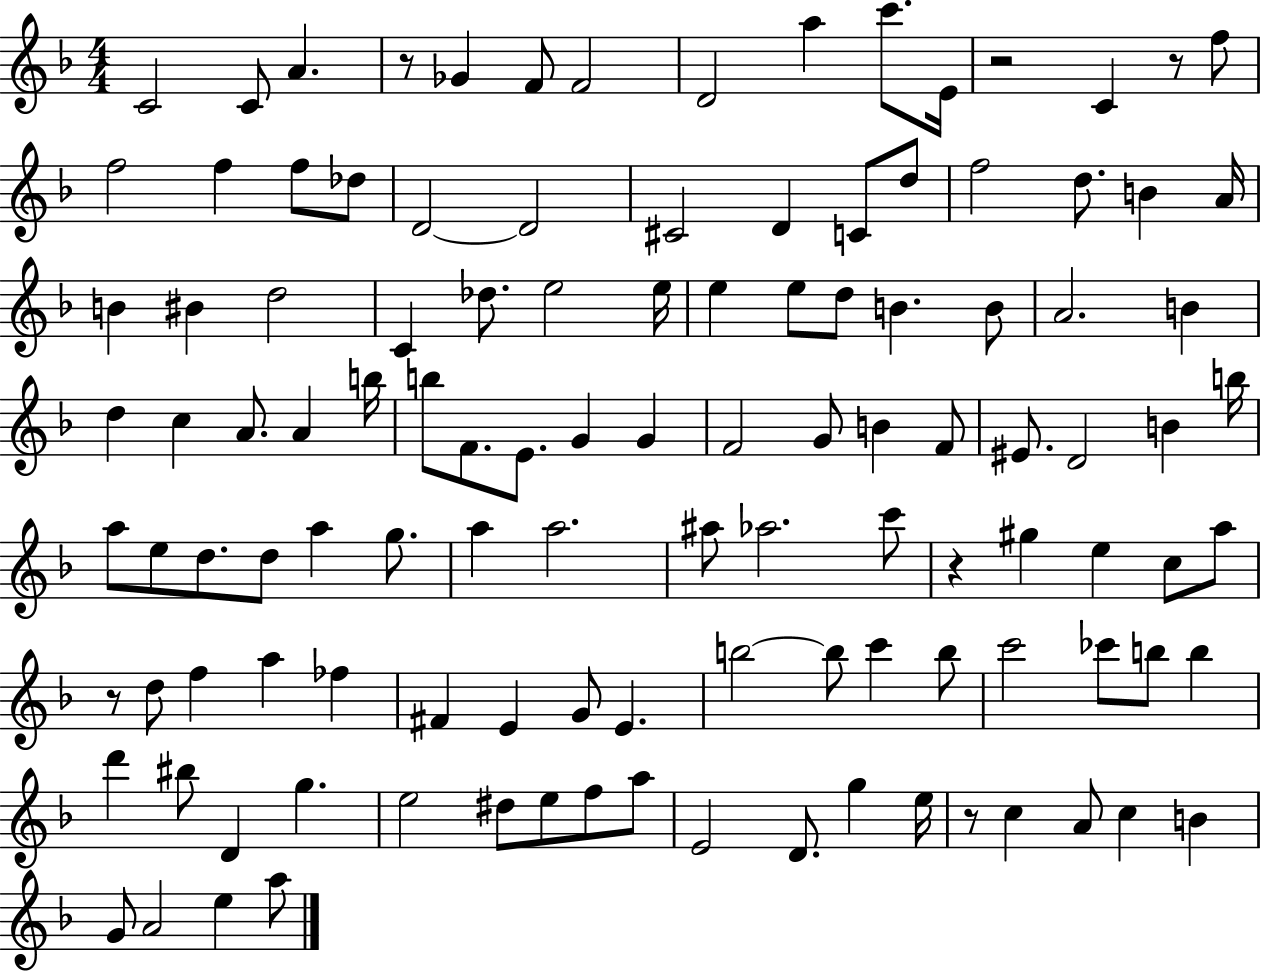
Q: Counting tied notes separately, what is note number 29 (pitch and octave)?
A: D5